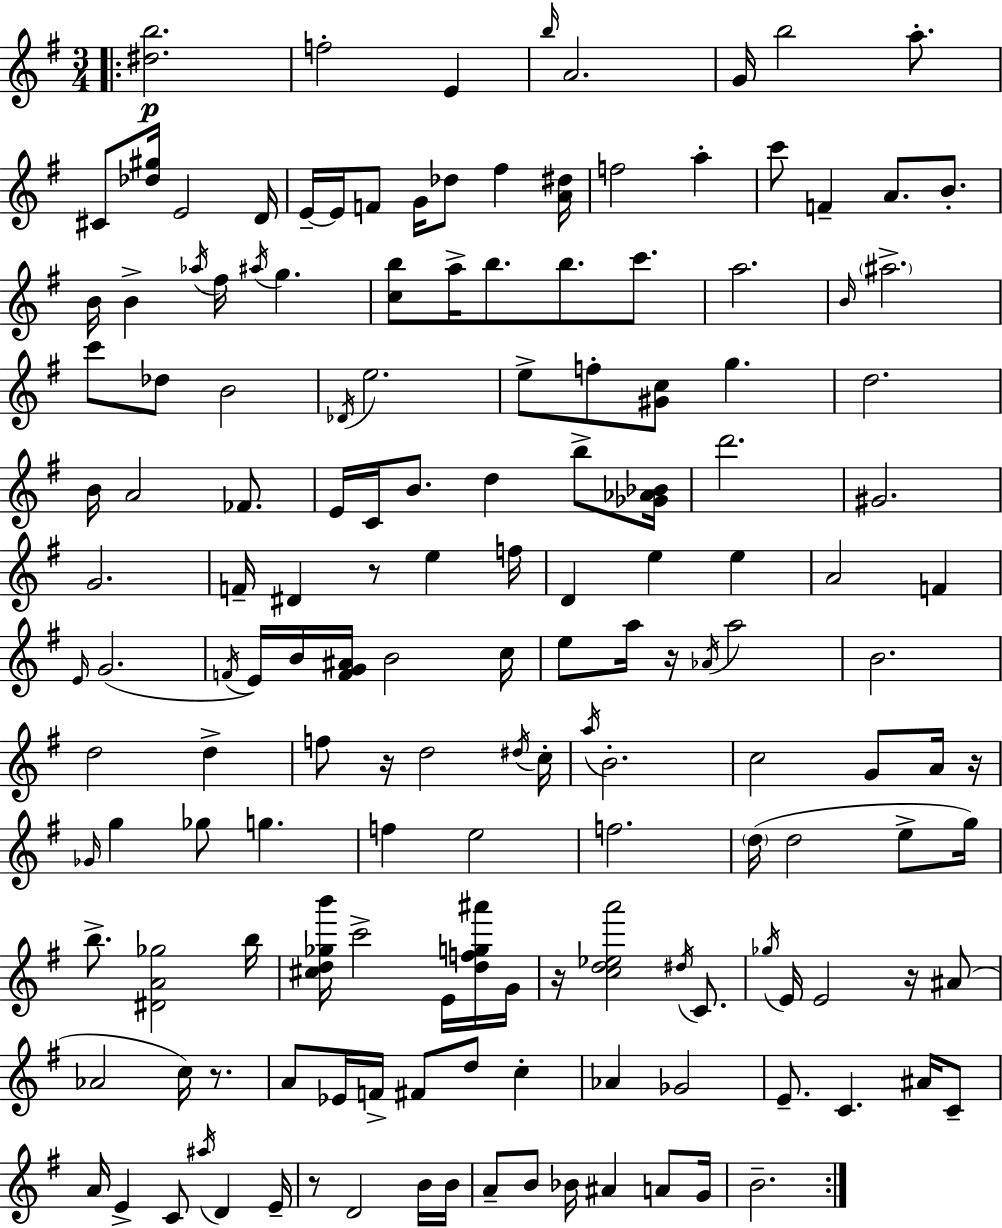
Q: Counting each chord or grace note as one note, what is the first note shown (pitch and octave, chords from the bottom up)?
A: [D#5,B5]